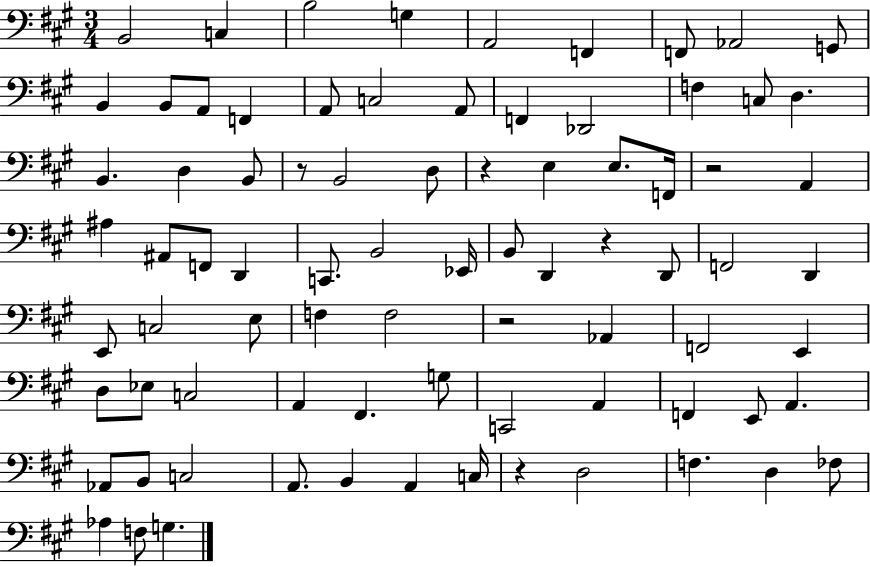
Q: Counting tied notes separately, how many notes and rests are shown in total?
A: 81